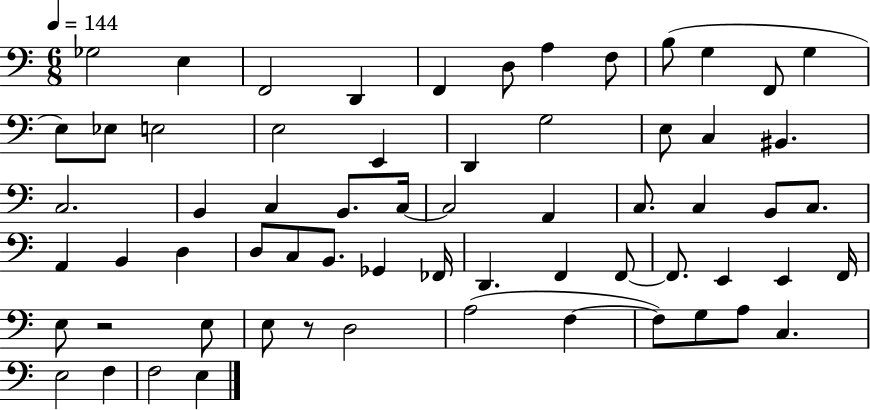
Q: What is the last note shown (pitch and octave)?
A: E3